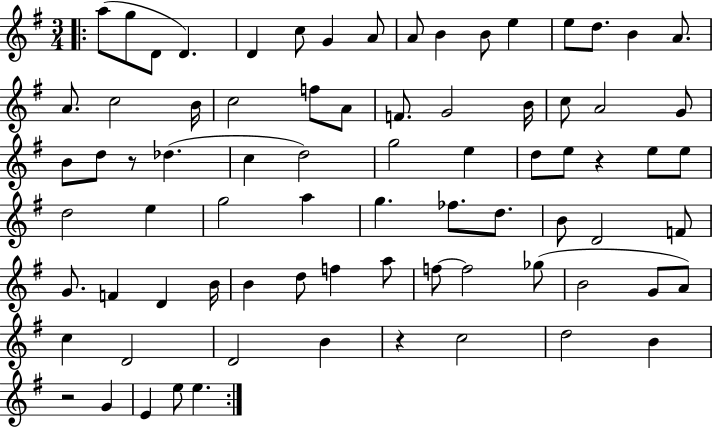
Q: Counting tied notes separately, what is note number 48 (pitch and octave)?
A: D4